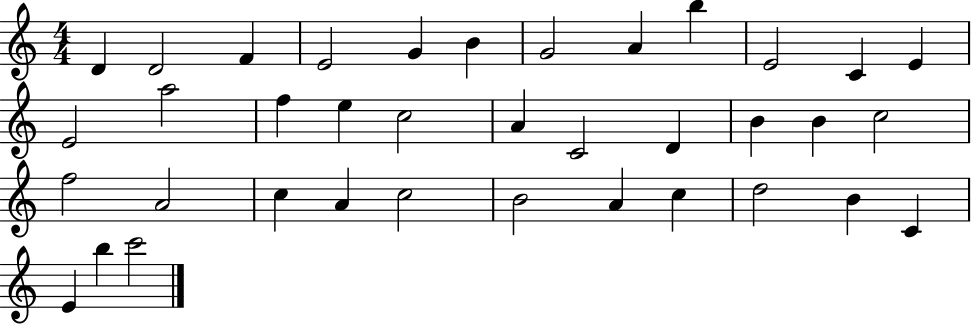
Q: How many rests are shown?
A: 0